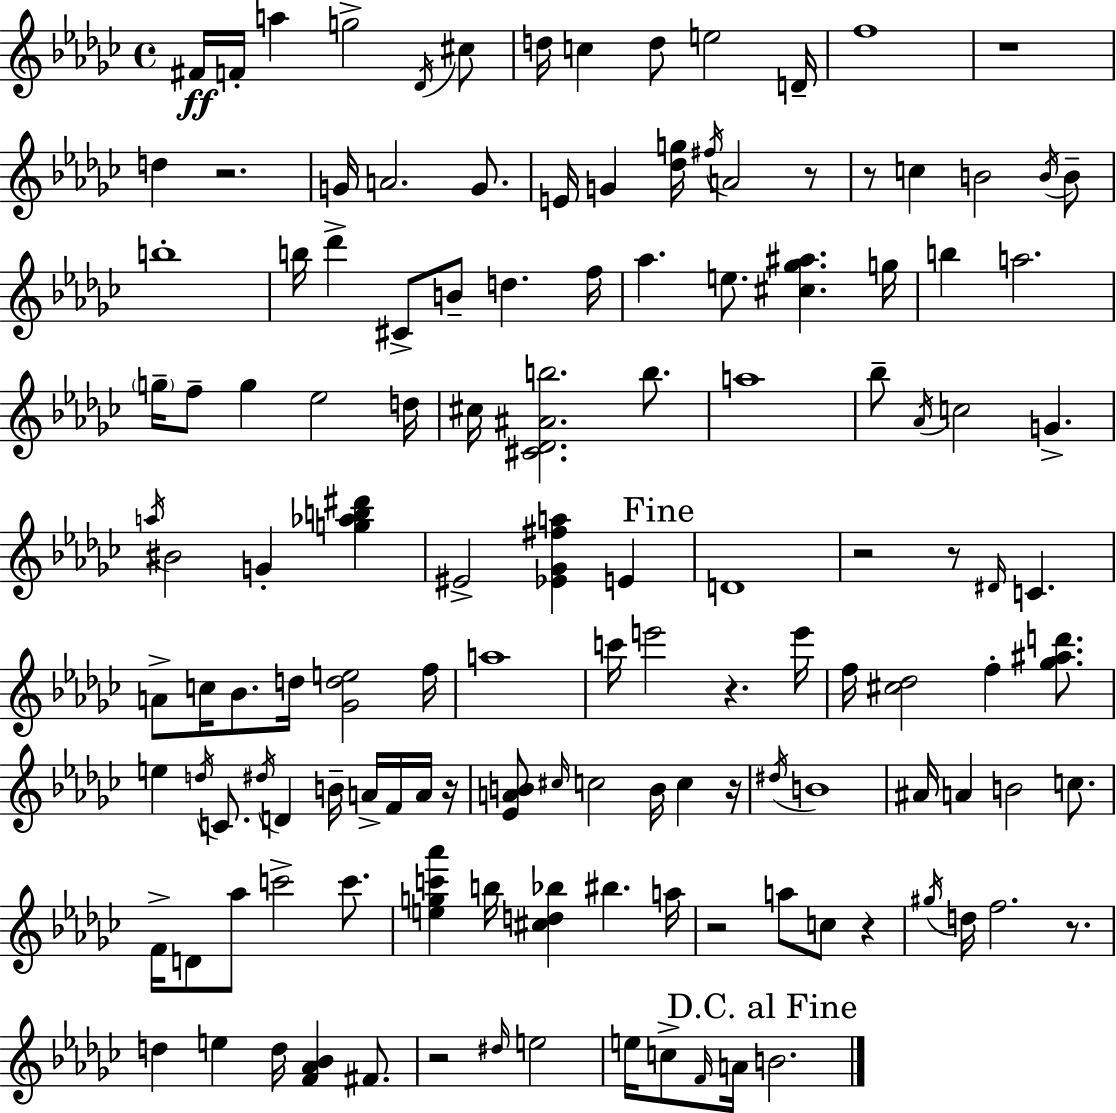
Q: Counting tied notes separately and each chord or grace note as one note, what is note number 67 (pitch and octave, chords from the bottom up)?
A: F5